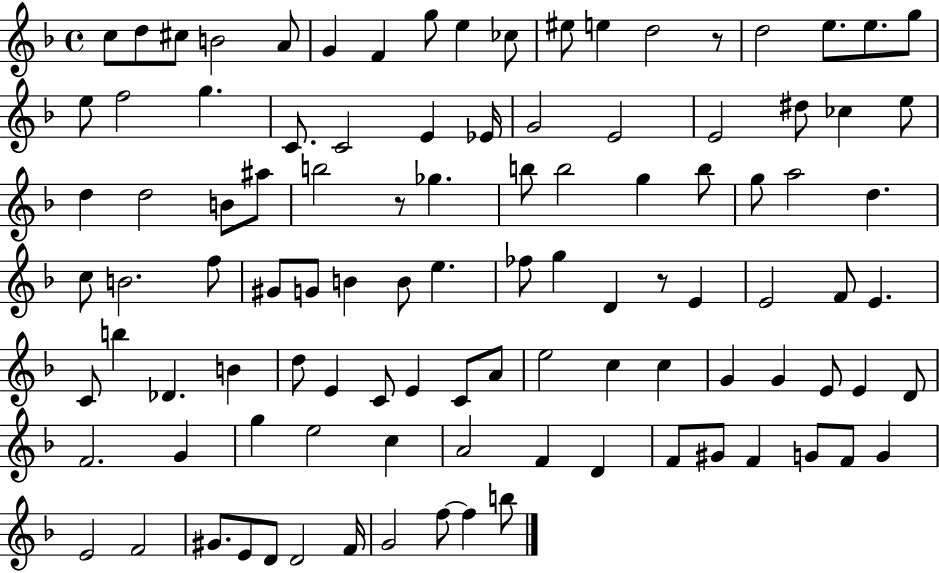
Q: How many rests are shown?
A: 3